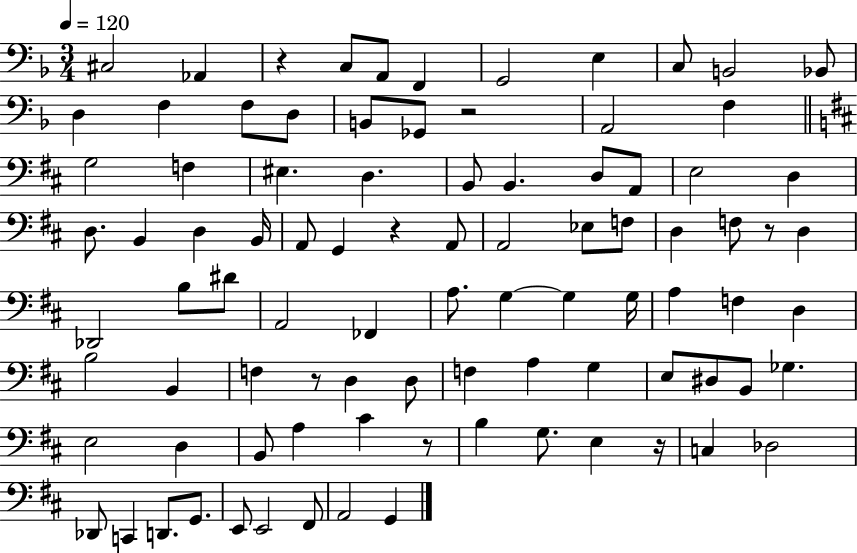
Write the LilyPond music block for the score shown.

{
  \clef bass
  \numericTimeSignature
  \time 3/4
  \key f \major
  \tempo 4 = 120
  cis2 aes,4 | r4 c8 a,8 f,4 | g,2 e4 | c8 b,2 bes,8 | \break d4 f4 f8 d8 | b,8 ges,8 r2 | a,2 f4 | \bar "||" \break \key d \major g2 f4 | eis4. d4. | b,8 b,4. d8 a,8 | e2 d4 | \break d8. b,4 d4 b,16 | a,8 g,4 r4 a,8 | a,2 ees8 f8 | d4 f8 r8 d4 | \break des,2 b8 dis'8 | a,2 fes,4 | a8. g4~ g4 g16 | a4 f4 d4 | \break b2 b,4 | f4 r8 d4 d8 | f4 a4 g4 | e8 dis8 b,8 ges4. | \break e2 d4 | b,8 a4 cis'4 r8 | b4 g8. e4 r16 | c4 des2 | \break des,8 c,4 d,8. g,8. | e,8 e,2 fis,8 | a,2 g,4 | \bar "|."
}